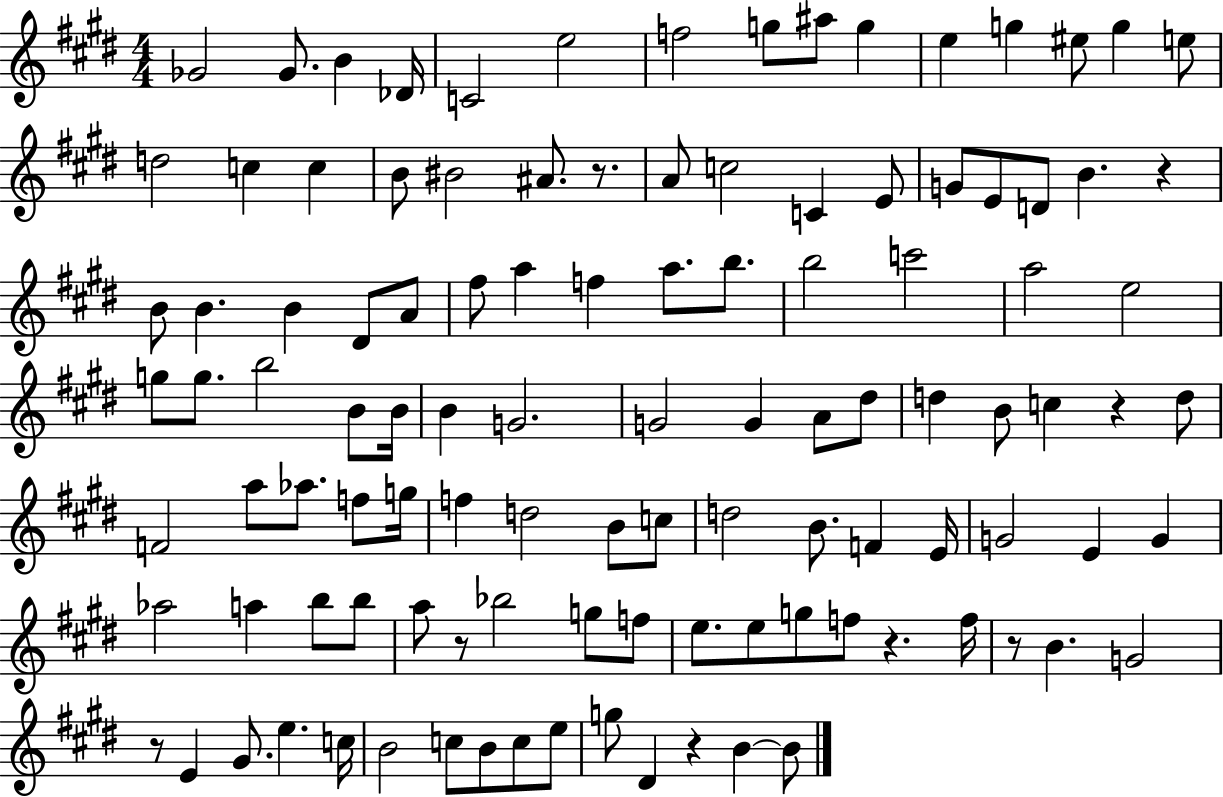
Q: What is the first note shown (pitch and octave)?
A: Gb4